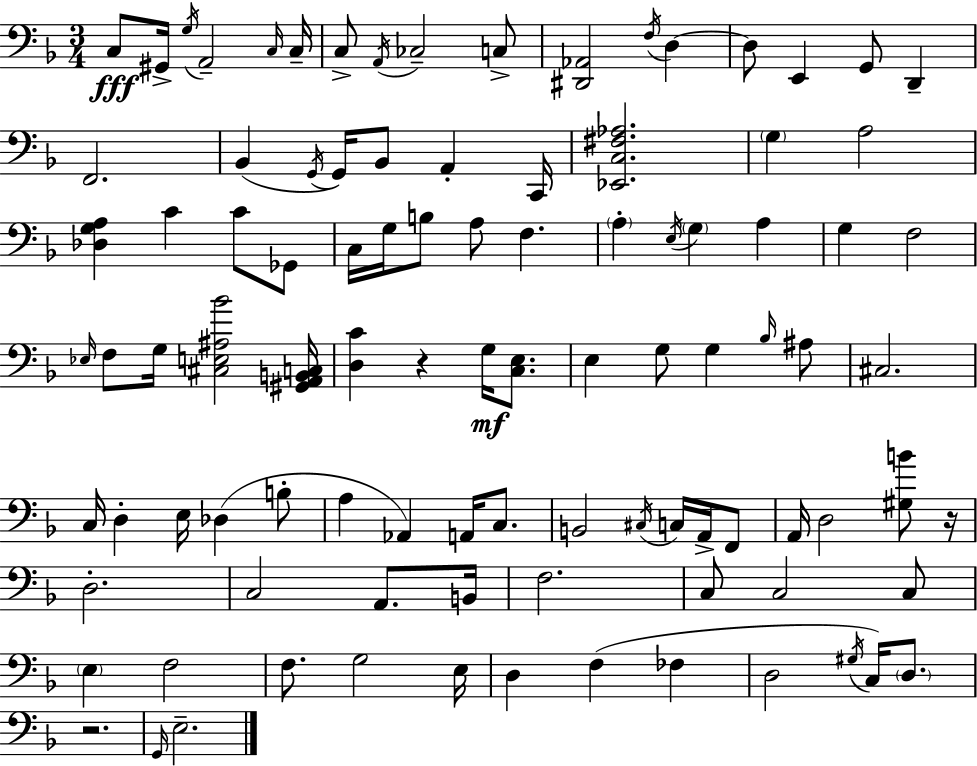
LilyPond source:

{
  \clef bass
  \numericTimeSignature
  \time 3/4
  \key f \major
  c8\fff gis,16-> \acciaccatura { g16 } a,2-- \grace { c16 } c16-- | c8-> \acciaccatura { a,16 } ces2-- c8-> | <dis, aes,>2 \acciaccatura { f16 } d4~ | d8 e,4 g,8 d,4-- | \break f,2. | bes,4( \acciaccatura { g,16 } g,16) bes,8 a,4-. c,16 | <ees, c fis aes>2. | \parenthesize g4 a2 | \break <des g a>4 c'4 c'8 ges,8 | c16 g16 b8 a8 f4. | \parenthesize a4-. \acciaccatura { e16 } \parenthesize g4 a4 | g4 f2 | \break \grace { ees16 } f8 g16 <cis e ais bes'>2 <gis, a, b, c>16 | <d c'>4 r4 g16\mf <c e>8. | e4 g8 g4 \grace { bes16 } ais8 | cis2. | \break c16 d4-. e16 des4( b8-. | a4 aes,4) a,16 c8. | b,2 \acciaccatura { cis16 } c16 a,16-> f,8 | a,16 d2 <gis b'>8 r16 | \break d2.-. | c2 a,8. b,16 | f2. | c8 c2 c8 | \break \parenthesize e4 f2 | f8. g2 e16 | d4 f4( fes4 | d2 \acciaccatura { gis16 }) c16 \parenthesize d8. | \break r2. | \grace { g,16 } e2.-- | \bar "|."
}